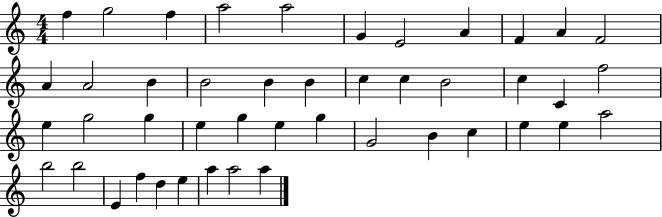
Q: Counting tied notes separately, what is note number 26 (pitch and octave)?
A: G5